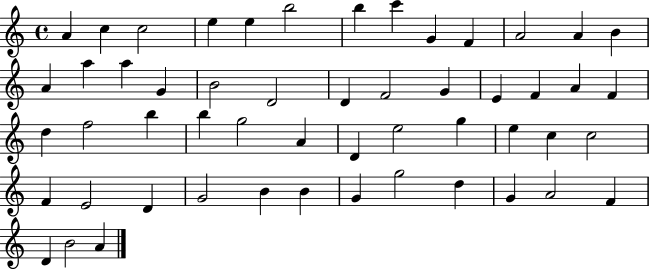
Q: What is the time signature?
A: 4/4